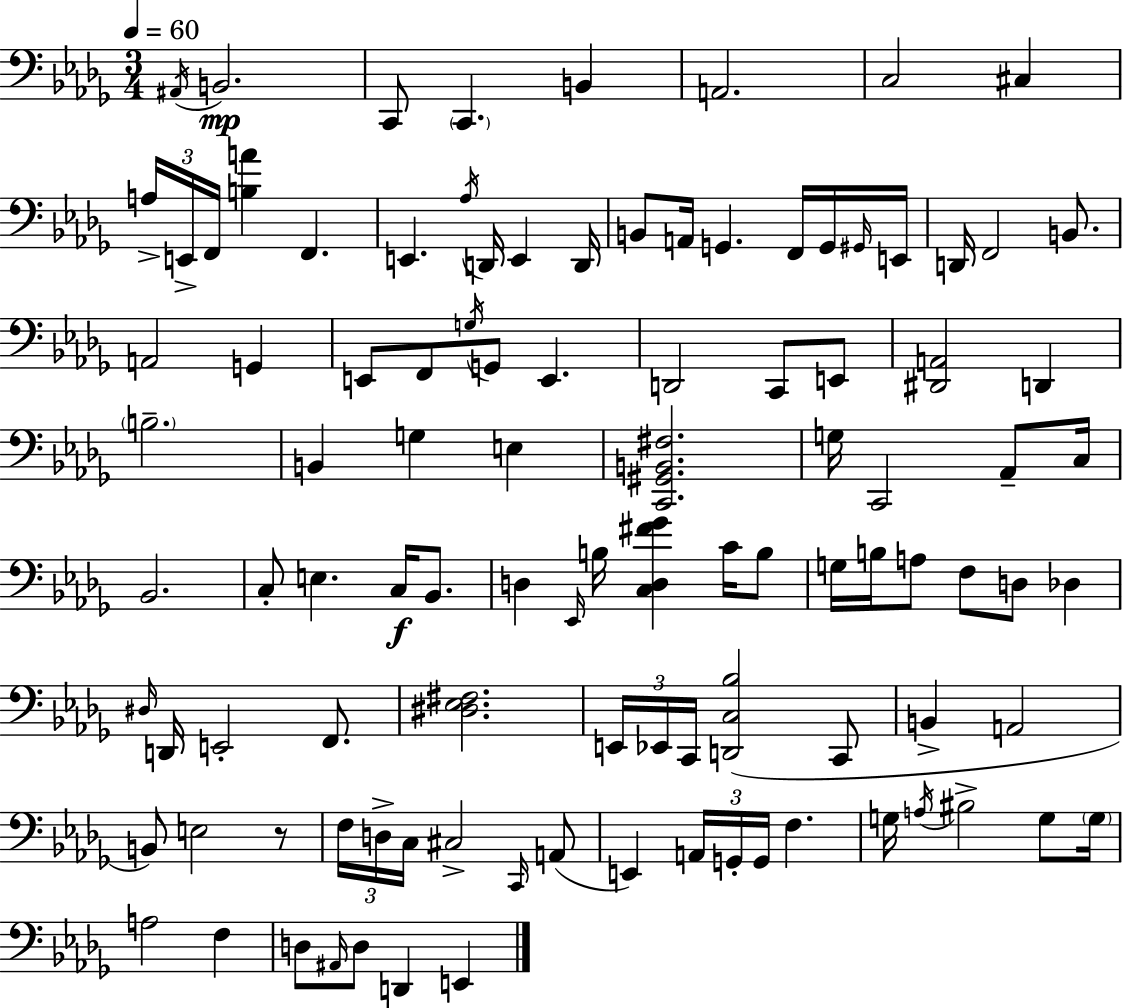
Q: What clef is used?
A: bass